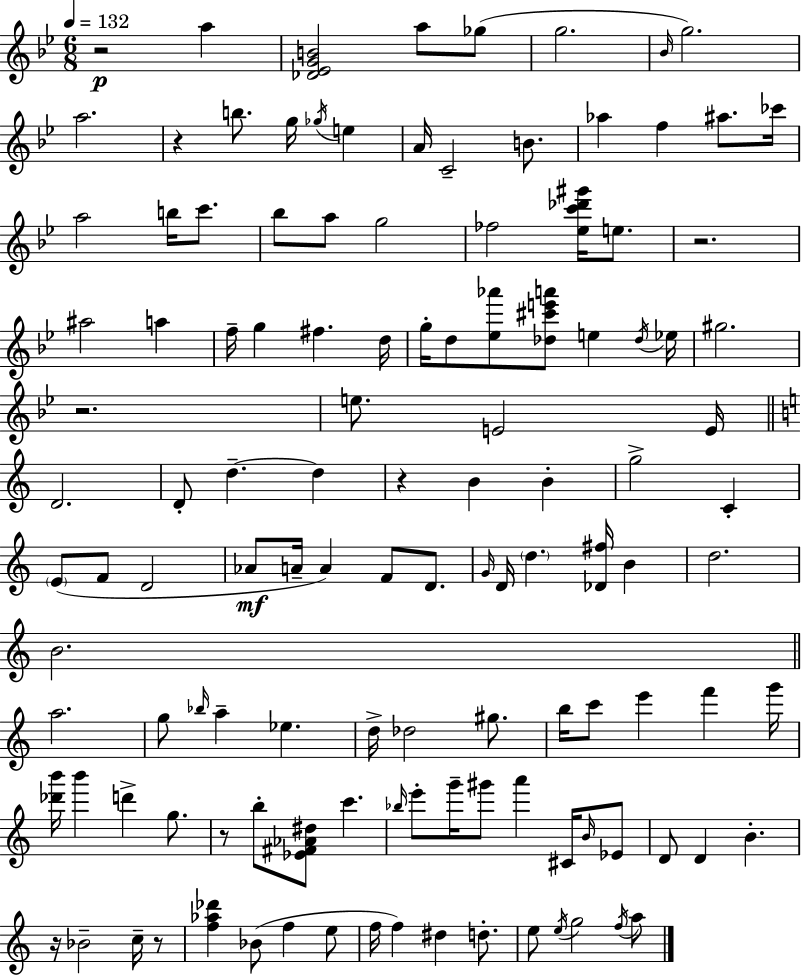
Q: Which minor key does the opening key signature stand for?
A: G minor